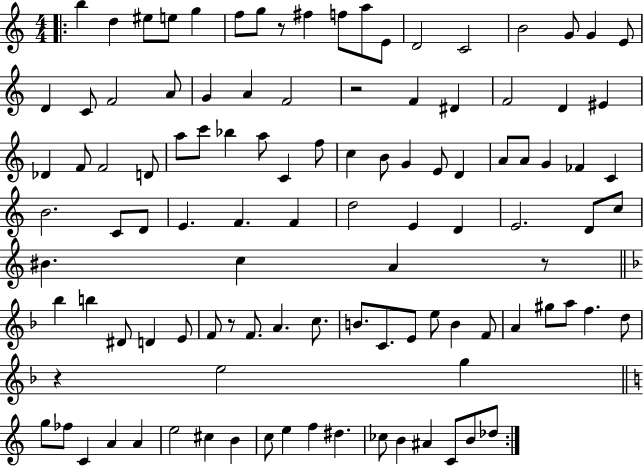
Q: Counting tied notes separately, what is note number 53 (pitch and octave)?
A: E4